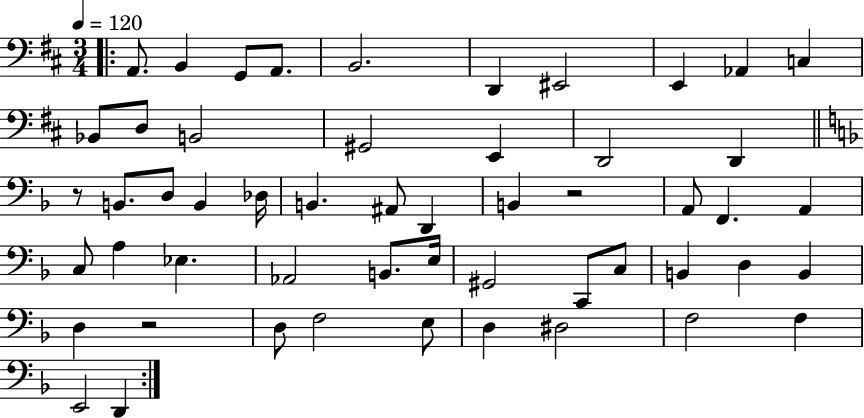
{
  \clef bass
  \numericTimeSignature
  \time 3/4
  \key d \major
  \tempo 4 = 120
  \repeat volta 2 { \bar ".|:" a,8. b,4 g,8 a,8. | b,2. | d,4 eis,2 | e,4 aes,4 c4 | \break bes,8 d8 b,2 | gis,2 e,4 | d,2 d,4 | \bar "||" \break \key f \major r8 b,8. d8 b,4 des16 | b,4. ais,8 d,4 | b,4 r2 | a,8 f,4. a,4 | \break c8 a4 ees4. | aes,2 b,8. e16 | gis,2 c,8 c8 | b,4 d4 b,4 | \break d4 r2 | d8 f2 e8 | d4 dis2 | f2 f4 | \break e,2 d,4 | }
}